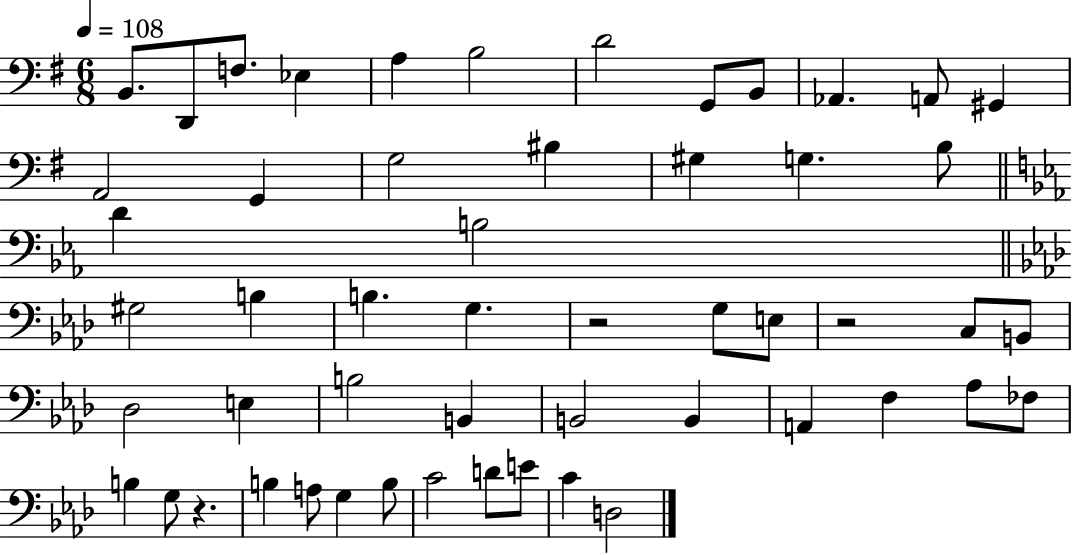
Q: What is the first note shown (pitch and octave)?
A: B2